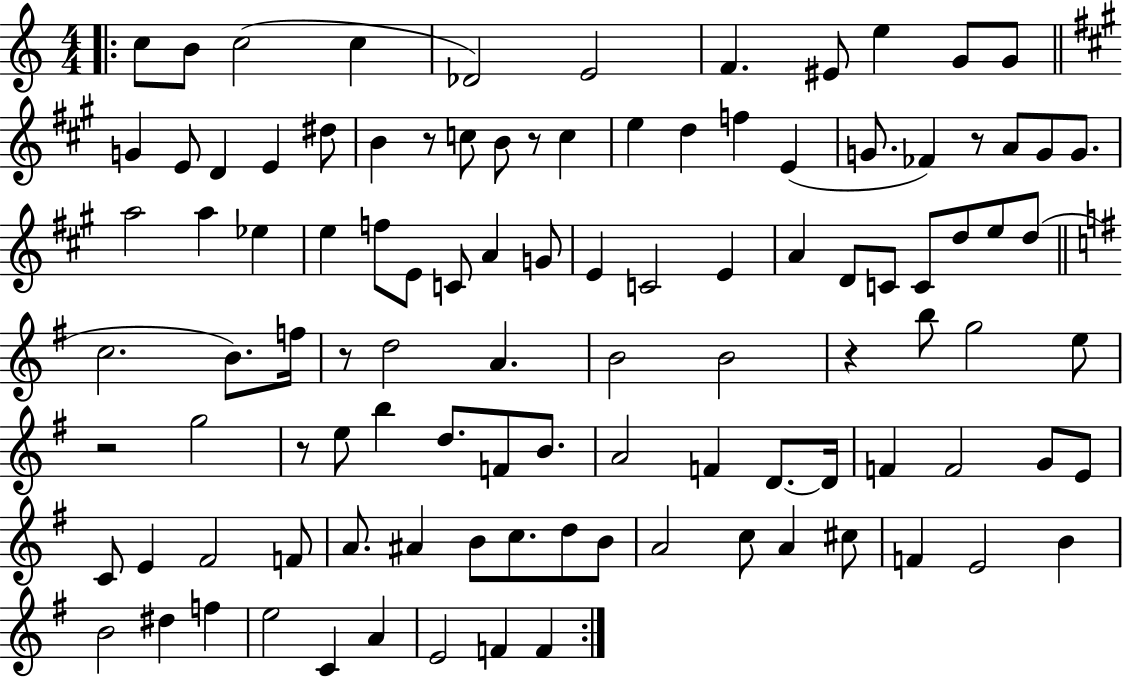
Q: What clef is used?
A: treble